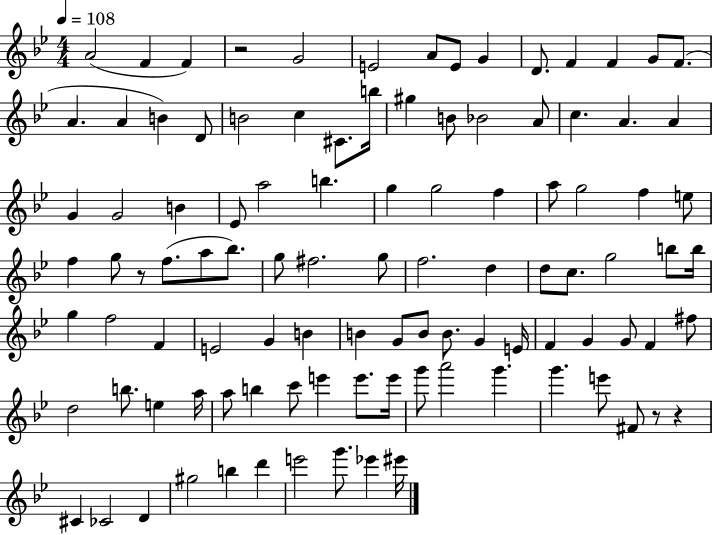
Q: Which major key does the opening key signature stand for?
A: Bb major